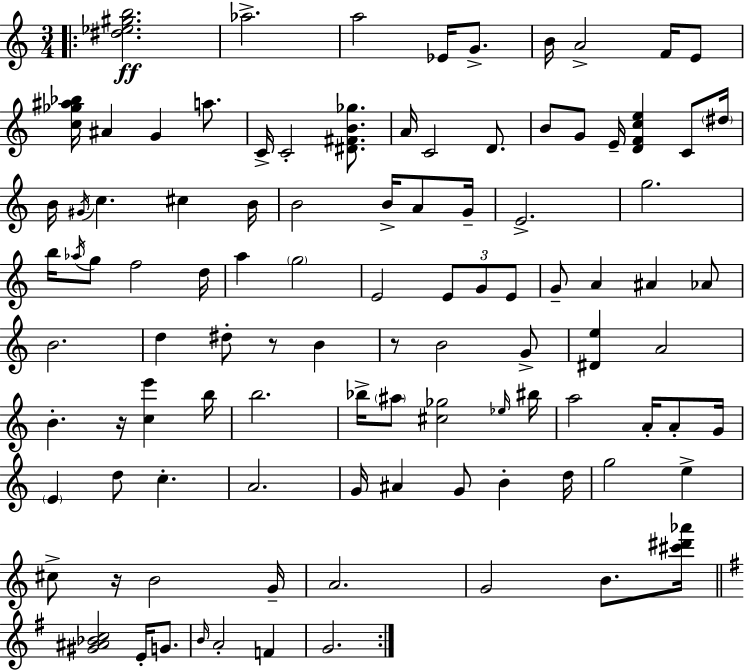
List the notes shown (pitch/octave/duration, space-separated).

[D#5,Eb5,G#5,B5]/h. Ab5/h. A5/h Eb4/s G4/e. B4/s A4/h F4/s E4/e [C5,Gb5,A#5,Bb5]/s A#4/q G4/q A5/e. C4/s C4/h [D#4,F#4,B4,Gb5]/e. A4/s C4/h D4/e. B4/e G4/e E4/s [D4,F4,C5,E5]/q C4/e D#5/s B4/s {G#4/s} C5/q. C#5/q B4/s B4/h B4/s A4/e G4/s E4/h. G5/h. B5/s {Ab5/s} G5/e F5/h D5/s A5/q G5/h E4/h 3(E4/e G4/e E4/e) G4/e A4/q A#4/q Ab4/e B4/h. D5/q D#5/e R/e B4/q R/e B4/h G4/e [D#4,E5]/q A4/h B4/q. R/s [C5,E6]/q B5/s B5/h. Bb5/s A#5/e [C#5,Gb5]/h {Eb5/s} B#5/s A5/h A4/s A4/e G4/s E4/q D5/e C5/q. A4/h. G4/s A#4/q G4/e B4/q D5/s G5/h E5/q C#5/e R/s B4/h G4/s A4/h. G4/h B4/e. [C#6,D#6,Ab6]/s [G#4,A#4,Bb4,C5]/h E4/s G4/e. {B4/s} A4/h F4/q G4/h.